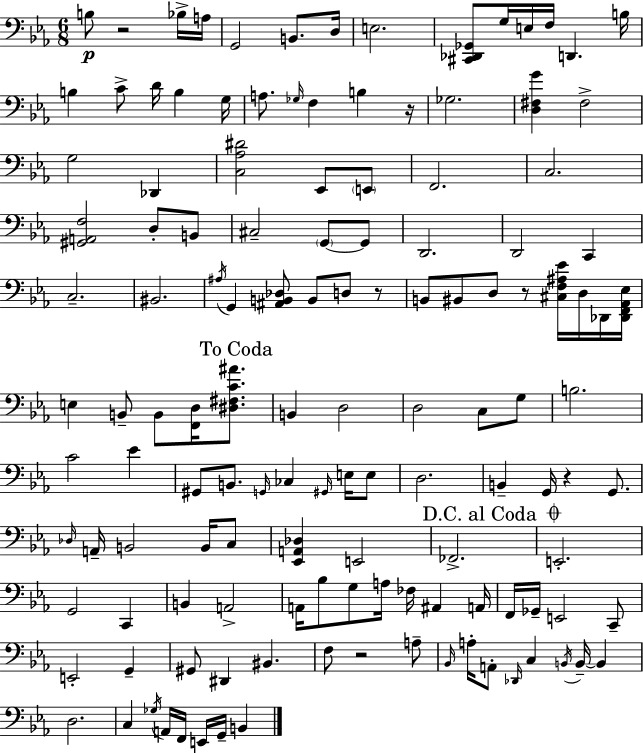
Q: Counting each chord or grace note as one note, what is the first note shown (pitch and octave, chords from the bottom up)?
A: B3